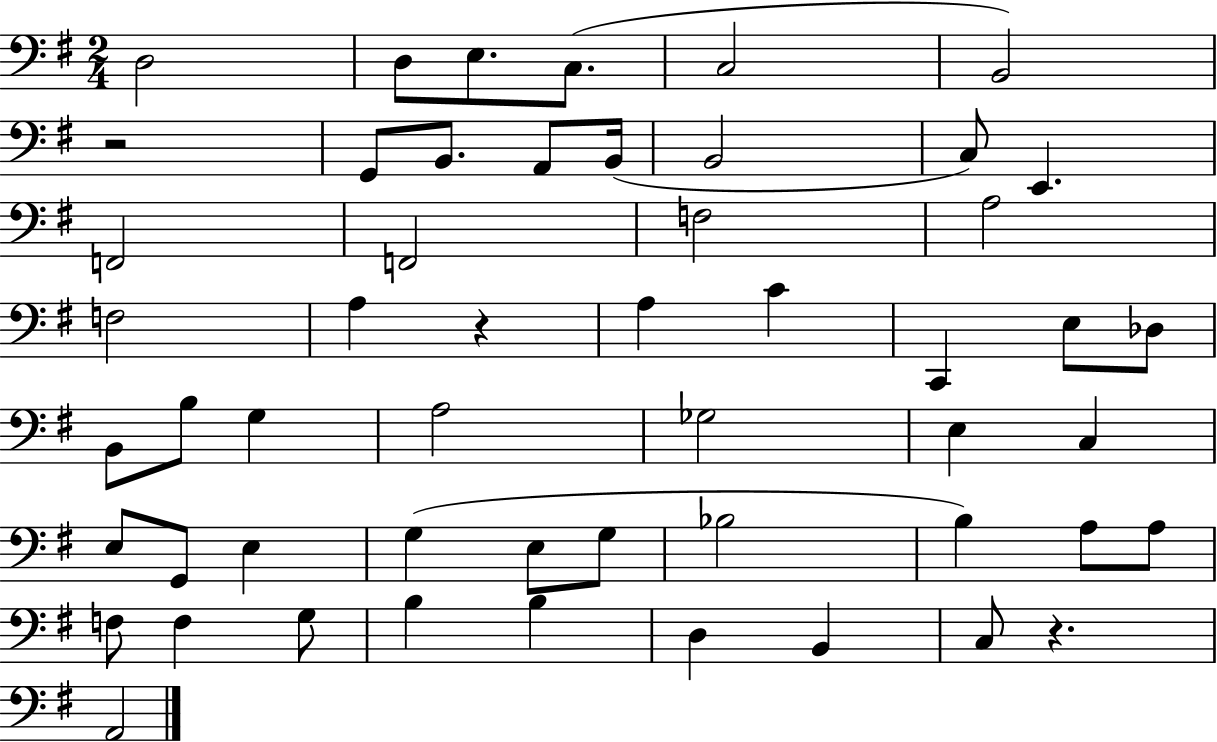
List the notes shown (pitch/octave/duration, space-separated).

D3/h D3/e E3/e. C3/e. C3/h B2/h R/h G2/e B2/e. A2/e B2/s B2/h C3/e E2/q. F2/h F2/h F3/h A3/h F3/h A3/q R/q A3/q C4/q C2/q E3/e Db3/e B2/e B3/e G3/q A3/h Gb3/h E3/q C3/q E3/e G2/e E3/q G3/q E3/e G3/e Bb3/h B3/q A3/e A3/e F3/e F3/q G3/e B3/q B3/q D3/q B2/q C3/e R/q. A2/h